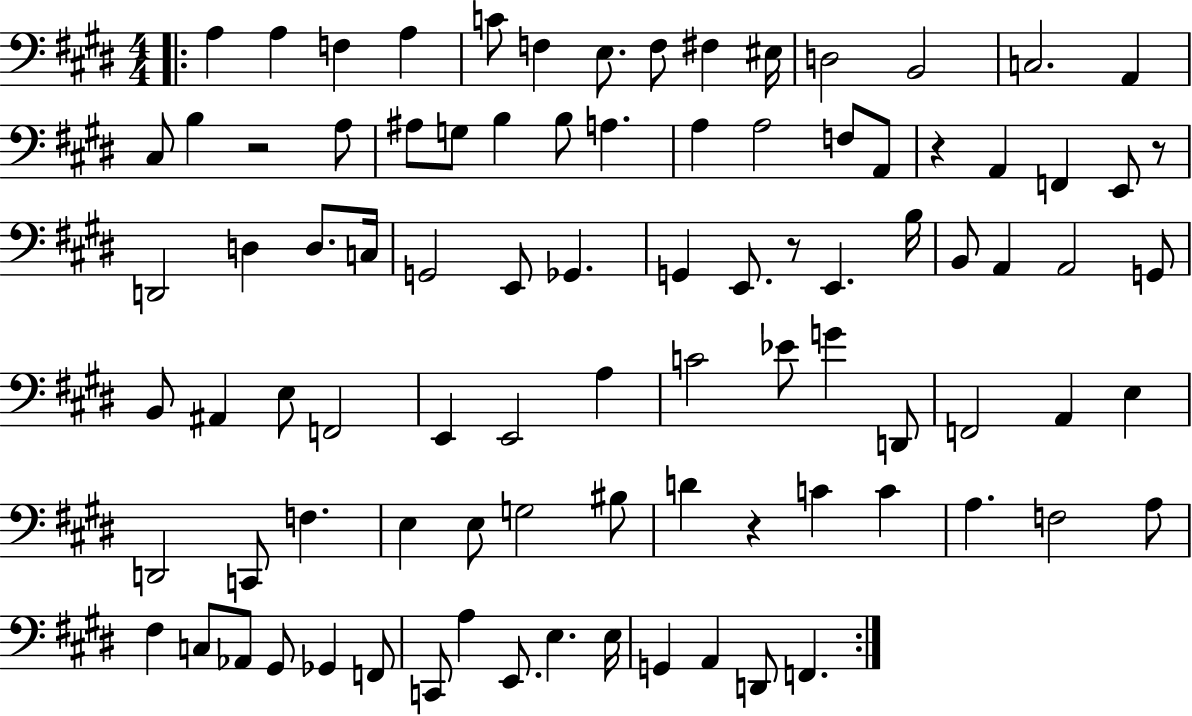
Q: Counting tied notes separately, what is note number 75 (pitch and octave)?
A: G#2